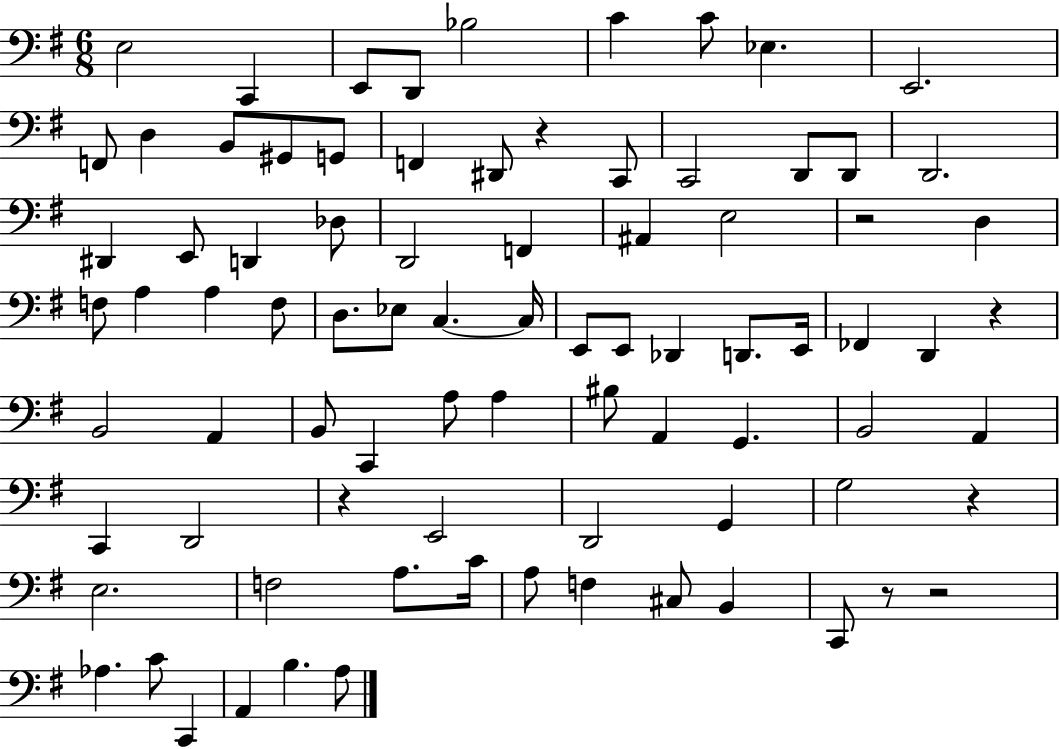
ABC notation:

X:1
T:
M:6/8
L:1/8
K:G clef=bass
E,4 C,,2 | E,, D,, _B,4 | C2 C _E,3 | E,,6 |
=F,, D,2 B,, ^G,, =G,, | =F,,2 ^D,, z2 C,, | C,,4 D,, D,, | D,,6 |
^D,,2 E,, =D,,2 _D, | D,,4 =F,,2 | ^A,,2 E,4 | z4 D,2 |
=F, A,2 A,2 =F, | D,3/2 _E, C,3- C,/2 | E,, E,, _D,,2 =D,,3/2 E,,/2 | _F,,2 D,,2 z2 |
B,,4 A,,2 | B,, C,,2 A, A,2 | ^B, A,,2 G,,3 | B,,4 A,,2 |
C,,2 D,,4 | z2 E,,4 | D,,4 G,,2 | G,4 z2 |
E,6 | =F,4 A,3/2 C/2 | A, =F,2 ^C, B,,2 | C,, z z4 |
_A,3 C C,,2 | A,,2 B,3 A, |]